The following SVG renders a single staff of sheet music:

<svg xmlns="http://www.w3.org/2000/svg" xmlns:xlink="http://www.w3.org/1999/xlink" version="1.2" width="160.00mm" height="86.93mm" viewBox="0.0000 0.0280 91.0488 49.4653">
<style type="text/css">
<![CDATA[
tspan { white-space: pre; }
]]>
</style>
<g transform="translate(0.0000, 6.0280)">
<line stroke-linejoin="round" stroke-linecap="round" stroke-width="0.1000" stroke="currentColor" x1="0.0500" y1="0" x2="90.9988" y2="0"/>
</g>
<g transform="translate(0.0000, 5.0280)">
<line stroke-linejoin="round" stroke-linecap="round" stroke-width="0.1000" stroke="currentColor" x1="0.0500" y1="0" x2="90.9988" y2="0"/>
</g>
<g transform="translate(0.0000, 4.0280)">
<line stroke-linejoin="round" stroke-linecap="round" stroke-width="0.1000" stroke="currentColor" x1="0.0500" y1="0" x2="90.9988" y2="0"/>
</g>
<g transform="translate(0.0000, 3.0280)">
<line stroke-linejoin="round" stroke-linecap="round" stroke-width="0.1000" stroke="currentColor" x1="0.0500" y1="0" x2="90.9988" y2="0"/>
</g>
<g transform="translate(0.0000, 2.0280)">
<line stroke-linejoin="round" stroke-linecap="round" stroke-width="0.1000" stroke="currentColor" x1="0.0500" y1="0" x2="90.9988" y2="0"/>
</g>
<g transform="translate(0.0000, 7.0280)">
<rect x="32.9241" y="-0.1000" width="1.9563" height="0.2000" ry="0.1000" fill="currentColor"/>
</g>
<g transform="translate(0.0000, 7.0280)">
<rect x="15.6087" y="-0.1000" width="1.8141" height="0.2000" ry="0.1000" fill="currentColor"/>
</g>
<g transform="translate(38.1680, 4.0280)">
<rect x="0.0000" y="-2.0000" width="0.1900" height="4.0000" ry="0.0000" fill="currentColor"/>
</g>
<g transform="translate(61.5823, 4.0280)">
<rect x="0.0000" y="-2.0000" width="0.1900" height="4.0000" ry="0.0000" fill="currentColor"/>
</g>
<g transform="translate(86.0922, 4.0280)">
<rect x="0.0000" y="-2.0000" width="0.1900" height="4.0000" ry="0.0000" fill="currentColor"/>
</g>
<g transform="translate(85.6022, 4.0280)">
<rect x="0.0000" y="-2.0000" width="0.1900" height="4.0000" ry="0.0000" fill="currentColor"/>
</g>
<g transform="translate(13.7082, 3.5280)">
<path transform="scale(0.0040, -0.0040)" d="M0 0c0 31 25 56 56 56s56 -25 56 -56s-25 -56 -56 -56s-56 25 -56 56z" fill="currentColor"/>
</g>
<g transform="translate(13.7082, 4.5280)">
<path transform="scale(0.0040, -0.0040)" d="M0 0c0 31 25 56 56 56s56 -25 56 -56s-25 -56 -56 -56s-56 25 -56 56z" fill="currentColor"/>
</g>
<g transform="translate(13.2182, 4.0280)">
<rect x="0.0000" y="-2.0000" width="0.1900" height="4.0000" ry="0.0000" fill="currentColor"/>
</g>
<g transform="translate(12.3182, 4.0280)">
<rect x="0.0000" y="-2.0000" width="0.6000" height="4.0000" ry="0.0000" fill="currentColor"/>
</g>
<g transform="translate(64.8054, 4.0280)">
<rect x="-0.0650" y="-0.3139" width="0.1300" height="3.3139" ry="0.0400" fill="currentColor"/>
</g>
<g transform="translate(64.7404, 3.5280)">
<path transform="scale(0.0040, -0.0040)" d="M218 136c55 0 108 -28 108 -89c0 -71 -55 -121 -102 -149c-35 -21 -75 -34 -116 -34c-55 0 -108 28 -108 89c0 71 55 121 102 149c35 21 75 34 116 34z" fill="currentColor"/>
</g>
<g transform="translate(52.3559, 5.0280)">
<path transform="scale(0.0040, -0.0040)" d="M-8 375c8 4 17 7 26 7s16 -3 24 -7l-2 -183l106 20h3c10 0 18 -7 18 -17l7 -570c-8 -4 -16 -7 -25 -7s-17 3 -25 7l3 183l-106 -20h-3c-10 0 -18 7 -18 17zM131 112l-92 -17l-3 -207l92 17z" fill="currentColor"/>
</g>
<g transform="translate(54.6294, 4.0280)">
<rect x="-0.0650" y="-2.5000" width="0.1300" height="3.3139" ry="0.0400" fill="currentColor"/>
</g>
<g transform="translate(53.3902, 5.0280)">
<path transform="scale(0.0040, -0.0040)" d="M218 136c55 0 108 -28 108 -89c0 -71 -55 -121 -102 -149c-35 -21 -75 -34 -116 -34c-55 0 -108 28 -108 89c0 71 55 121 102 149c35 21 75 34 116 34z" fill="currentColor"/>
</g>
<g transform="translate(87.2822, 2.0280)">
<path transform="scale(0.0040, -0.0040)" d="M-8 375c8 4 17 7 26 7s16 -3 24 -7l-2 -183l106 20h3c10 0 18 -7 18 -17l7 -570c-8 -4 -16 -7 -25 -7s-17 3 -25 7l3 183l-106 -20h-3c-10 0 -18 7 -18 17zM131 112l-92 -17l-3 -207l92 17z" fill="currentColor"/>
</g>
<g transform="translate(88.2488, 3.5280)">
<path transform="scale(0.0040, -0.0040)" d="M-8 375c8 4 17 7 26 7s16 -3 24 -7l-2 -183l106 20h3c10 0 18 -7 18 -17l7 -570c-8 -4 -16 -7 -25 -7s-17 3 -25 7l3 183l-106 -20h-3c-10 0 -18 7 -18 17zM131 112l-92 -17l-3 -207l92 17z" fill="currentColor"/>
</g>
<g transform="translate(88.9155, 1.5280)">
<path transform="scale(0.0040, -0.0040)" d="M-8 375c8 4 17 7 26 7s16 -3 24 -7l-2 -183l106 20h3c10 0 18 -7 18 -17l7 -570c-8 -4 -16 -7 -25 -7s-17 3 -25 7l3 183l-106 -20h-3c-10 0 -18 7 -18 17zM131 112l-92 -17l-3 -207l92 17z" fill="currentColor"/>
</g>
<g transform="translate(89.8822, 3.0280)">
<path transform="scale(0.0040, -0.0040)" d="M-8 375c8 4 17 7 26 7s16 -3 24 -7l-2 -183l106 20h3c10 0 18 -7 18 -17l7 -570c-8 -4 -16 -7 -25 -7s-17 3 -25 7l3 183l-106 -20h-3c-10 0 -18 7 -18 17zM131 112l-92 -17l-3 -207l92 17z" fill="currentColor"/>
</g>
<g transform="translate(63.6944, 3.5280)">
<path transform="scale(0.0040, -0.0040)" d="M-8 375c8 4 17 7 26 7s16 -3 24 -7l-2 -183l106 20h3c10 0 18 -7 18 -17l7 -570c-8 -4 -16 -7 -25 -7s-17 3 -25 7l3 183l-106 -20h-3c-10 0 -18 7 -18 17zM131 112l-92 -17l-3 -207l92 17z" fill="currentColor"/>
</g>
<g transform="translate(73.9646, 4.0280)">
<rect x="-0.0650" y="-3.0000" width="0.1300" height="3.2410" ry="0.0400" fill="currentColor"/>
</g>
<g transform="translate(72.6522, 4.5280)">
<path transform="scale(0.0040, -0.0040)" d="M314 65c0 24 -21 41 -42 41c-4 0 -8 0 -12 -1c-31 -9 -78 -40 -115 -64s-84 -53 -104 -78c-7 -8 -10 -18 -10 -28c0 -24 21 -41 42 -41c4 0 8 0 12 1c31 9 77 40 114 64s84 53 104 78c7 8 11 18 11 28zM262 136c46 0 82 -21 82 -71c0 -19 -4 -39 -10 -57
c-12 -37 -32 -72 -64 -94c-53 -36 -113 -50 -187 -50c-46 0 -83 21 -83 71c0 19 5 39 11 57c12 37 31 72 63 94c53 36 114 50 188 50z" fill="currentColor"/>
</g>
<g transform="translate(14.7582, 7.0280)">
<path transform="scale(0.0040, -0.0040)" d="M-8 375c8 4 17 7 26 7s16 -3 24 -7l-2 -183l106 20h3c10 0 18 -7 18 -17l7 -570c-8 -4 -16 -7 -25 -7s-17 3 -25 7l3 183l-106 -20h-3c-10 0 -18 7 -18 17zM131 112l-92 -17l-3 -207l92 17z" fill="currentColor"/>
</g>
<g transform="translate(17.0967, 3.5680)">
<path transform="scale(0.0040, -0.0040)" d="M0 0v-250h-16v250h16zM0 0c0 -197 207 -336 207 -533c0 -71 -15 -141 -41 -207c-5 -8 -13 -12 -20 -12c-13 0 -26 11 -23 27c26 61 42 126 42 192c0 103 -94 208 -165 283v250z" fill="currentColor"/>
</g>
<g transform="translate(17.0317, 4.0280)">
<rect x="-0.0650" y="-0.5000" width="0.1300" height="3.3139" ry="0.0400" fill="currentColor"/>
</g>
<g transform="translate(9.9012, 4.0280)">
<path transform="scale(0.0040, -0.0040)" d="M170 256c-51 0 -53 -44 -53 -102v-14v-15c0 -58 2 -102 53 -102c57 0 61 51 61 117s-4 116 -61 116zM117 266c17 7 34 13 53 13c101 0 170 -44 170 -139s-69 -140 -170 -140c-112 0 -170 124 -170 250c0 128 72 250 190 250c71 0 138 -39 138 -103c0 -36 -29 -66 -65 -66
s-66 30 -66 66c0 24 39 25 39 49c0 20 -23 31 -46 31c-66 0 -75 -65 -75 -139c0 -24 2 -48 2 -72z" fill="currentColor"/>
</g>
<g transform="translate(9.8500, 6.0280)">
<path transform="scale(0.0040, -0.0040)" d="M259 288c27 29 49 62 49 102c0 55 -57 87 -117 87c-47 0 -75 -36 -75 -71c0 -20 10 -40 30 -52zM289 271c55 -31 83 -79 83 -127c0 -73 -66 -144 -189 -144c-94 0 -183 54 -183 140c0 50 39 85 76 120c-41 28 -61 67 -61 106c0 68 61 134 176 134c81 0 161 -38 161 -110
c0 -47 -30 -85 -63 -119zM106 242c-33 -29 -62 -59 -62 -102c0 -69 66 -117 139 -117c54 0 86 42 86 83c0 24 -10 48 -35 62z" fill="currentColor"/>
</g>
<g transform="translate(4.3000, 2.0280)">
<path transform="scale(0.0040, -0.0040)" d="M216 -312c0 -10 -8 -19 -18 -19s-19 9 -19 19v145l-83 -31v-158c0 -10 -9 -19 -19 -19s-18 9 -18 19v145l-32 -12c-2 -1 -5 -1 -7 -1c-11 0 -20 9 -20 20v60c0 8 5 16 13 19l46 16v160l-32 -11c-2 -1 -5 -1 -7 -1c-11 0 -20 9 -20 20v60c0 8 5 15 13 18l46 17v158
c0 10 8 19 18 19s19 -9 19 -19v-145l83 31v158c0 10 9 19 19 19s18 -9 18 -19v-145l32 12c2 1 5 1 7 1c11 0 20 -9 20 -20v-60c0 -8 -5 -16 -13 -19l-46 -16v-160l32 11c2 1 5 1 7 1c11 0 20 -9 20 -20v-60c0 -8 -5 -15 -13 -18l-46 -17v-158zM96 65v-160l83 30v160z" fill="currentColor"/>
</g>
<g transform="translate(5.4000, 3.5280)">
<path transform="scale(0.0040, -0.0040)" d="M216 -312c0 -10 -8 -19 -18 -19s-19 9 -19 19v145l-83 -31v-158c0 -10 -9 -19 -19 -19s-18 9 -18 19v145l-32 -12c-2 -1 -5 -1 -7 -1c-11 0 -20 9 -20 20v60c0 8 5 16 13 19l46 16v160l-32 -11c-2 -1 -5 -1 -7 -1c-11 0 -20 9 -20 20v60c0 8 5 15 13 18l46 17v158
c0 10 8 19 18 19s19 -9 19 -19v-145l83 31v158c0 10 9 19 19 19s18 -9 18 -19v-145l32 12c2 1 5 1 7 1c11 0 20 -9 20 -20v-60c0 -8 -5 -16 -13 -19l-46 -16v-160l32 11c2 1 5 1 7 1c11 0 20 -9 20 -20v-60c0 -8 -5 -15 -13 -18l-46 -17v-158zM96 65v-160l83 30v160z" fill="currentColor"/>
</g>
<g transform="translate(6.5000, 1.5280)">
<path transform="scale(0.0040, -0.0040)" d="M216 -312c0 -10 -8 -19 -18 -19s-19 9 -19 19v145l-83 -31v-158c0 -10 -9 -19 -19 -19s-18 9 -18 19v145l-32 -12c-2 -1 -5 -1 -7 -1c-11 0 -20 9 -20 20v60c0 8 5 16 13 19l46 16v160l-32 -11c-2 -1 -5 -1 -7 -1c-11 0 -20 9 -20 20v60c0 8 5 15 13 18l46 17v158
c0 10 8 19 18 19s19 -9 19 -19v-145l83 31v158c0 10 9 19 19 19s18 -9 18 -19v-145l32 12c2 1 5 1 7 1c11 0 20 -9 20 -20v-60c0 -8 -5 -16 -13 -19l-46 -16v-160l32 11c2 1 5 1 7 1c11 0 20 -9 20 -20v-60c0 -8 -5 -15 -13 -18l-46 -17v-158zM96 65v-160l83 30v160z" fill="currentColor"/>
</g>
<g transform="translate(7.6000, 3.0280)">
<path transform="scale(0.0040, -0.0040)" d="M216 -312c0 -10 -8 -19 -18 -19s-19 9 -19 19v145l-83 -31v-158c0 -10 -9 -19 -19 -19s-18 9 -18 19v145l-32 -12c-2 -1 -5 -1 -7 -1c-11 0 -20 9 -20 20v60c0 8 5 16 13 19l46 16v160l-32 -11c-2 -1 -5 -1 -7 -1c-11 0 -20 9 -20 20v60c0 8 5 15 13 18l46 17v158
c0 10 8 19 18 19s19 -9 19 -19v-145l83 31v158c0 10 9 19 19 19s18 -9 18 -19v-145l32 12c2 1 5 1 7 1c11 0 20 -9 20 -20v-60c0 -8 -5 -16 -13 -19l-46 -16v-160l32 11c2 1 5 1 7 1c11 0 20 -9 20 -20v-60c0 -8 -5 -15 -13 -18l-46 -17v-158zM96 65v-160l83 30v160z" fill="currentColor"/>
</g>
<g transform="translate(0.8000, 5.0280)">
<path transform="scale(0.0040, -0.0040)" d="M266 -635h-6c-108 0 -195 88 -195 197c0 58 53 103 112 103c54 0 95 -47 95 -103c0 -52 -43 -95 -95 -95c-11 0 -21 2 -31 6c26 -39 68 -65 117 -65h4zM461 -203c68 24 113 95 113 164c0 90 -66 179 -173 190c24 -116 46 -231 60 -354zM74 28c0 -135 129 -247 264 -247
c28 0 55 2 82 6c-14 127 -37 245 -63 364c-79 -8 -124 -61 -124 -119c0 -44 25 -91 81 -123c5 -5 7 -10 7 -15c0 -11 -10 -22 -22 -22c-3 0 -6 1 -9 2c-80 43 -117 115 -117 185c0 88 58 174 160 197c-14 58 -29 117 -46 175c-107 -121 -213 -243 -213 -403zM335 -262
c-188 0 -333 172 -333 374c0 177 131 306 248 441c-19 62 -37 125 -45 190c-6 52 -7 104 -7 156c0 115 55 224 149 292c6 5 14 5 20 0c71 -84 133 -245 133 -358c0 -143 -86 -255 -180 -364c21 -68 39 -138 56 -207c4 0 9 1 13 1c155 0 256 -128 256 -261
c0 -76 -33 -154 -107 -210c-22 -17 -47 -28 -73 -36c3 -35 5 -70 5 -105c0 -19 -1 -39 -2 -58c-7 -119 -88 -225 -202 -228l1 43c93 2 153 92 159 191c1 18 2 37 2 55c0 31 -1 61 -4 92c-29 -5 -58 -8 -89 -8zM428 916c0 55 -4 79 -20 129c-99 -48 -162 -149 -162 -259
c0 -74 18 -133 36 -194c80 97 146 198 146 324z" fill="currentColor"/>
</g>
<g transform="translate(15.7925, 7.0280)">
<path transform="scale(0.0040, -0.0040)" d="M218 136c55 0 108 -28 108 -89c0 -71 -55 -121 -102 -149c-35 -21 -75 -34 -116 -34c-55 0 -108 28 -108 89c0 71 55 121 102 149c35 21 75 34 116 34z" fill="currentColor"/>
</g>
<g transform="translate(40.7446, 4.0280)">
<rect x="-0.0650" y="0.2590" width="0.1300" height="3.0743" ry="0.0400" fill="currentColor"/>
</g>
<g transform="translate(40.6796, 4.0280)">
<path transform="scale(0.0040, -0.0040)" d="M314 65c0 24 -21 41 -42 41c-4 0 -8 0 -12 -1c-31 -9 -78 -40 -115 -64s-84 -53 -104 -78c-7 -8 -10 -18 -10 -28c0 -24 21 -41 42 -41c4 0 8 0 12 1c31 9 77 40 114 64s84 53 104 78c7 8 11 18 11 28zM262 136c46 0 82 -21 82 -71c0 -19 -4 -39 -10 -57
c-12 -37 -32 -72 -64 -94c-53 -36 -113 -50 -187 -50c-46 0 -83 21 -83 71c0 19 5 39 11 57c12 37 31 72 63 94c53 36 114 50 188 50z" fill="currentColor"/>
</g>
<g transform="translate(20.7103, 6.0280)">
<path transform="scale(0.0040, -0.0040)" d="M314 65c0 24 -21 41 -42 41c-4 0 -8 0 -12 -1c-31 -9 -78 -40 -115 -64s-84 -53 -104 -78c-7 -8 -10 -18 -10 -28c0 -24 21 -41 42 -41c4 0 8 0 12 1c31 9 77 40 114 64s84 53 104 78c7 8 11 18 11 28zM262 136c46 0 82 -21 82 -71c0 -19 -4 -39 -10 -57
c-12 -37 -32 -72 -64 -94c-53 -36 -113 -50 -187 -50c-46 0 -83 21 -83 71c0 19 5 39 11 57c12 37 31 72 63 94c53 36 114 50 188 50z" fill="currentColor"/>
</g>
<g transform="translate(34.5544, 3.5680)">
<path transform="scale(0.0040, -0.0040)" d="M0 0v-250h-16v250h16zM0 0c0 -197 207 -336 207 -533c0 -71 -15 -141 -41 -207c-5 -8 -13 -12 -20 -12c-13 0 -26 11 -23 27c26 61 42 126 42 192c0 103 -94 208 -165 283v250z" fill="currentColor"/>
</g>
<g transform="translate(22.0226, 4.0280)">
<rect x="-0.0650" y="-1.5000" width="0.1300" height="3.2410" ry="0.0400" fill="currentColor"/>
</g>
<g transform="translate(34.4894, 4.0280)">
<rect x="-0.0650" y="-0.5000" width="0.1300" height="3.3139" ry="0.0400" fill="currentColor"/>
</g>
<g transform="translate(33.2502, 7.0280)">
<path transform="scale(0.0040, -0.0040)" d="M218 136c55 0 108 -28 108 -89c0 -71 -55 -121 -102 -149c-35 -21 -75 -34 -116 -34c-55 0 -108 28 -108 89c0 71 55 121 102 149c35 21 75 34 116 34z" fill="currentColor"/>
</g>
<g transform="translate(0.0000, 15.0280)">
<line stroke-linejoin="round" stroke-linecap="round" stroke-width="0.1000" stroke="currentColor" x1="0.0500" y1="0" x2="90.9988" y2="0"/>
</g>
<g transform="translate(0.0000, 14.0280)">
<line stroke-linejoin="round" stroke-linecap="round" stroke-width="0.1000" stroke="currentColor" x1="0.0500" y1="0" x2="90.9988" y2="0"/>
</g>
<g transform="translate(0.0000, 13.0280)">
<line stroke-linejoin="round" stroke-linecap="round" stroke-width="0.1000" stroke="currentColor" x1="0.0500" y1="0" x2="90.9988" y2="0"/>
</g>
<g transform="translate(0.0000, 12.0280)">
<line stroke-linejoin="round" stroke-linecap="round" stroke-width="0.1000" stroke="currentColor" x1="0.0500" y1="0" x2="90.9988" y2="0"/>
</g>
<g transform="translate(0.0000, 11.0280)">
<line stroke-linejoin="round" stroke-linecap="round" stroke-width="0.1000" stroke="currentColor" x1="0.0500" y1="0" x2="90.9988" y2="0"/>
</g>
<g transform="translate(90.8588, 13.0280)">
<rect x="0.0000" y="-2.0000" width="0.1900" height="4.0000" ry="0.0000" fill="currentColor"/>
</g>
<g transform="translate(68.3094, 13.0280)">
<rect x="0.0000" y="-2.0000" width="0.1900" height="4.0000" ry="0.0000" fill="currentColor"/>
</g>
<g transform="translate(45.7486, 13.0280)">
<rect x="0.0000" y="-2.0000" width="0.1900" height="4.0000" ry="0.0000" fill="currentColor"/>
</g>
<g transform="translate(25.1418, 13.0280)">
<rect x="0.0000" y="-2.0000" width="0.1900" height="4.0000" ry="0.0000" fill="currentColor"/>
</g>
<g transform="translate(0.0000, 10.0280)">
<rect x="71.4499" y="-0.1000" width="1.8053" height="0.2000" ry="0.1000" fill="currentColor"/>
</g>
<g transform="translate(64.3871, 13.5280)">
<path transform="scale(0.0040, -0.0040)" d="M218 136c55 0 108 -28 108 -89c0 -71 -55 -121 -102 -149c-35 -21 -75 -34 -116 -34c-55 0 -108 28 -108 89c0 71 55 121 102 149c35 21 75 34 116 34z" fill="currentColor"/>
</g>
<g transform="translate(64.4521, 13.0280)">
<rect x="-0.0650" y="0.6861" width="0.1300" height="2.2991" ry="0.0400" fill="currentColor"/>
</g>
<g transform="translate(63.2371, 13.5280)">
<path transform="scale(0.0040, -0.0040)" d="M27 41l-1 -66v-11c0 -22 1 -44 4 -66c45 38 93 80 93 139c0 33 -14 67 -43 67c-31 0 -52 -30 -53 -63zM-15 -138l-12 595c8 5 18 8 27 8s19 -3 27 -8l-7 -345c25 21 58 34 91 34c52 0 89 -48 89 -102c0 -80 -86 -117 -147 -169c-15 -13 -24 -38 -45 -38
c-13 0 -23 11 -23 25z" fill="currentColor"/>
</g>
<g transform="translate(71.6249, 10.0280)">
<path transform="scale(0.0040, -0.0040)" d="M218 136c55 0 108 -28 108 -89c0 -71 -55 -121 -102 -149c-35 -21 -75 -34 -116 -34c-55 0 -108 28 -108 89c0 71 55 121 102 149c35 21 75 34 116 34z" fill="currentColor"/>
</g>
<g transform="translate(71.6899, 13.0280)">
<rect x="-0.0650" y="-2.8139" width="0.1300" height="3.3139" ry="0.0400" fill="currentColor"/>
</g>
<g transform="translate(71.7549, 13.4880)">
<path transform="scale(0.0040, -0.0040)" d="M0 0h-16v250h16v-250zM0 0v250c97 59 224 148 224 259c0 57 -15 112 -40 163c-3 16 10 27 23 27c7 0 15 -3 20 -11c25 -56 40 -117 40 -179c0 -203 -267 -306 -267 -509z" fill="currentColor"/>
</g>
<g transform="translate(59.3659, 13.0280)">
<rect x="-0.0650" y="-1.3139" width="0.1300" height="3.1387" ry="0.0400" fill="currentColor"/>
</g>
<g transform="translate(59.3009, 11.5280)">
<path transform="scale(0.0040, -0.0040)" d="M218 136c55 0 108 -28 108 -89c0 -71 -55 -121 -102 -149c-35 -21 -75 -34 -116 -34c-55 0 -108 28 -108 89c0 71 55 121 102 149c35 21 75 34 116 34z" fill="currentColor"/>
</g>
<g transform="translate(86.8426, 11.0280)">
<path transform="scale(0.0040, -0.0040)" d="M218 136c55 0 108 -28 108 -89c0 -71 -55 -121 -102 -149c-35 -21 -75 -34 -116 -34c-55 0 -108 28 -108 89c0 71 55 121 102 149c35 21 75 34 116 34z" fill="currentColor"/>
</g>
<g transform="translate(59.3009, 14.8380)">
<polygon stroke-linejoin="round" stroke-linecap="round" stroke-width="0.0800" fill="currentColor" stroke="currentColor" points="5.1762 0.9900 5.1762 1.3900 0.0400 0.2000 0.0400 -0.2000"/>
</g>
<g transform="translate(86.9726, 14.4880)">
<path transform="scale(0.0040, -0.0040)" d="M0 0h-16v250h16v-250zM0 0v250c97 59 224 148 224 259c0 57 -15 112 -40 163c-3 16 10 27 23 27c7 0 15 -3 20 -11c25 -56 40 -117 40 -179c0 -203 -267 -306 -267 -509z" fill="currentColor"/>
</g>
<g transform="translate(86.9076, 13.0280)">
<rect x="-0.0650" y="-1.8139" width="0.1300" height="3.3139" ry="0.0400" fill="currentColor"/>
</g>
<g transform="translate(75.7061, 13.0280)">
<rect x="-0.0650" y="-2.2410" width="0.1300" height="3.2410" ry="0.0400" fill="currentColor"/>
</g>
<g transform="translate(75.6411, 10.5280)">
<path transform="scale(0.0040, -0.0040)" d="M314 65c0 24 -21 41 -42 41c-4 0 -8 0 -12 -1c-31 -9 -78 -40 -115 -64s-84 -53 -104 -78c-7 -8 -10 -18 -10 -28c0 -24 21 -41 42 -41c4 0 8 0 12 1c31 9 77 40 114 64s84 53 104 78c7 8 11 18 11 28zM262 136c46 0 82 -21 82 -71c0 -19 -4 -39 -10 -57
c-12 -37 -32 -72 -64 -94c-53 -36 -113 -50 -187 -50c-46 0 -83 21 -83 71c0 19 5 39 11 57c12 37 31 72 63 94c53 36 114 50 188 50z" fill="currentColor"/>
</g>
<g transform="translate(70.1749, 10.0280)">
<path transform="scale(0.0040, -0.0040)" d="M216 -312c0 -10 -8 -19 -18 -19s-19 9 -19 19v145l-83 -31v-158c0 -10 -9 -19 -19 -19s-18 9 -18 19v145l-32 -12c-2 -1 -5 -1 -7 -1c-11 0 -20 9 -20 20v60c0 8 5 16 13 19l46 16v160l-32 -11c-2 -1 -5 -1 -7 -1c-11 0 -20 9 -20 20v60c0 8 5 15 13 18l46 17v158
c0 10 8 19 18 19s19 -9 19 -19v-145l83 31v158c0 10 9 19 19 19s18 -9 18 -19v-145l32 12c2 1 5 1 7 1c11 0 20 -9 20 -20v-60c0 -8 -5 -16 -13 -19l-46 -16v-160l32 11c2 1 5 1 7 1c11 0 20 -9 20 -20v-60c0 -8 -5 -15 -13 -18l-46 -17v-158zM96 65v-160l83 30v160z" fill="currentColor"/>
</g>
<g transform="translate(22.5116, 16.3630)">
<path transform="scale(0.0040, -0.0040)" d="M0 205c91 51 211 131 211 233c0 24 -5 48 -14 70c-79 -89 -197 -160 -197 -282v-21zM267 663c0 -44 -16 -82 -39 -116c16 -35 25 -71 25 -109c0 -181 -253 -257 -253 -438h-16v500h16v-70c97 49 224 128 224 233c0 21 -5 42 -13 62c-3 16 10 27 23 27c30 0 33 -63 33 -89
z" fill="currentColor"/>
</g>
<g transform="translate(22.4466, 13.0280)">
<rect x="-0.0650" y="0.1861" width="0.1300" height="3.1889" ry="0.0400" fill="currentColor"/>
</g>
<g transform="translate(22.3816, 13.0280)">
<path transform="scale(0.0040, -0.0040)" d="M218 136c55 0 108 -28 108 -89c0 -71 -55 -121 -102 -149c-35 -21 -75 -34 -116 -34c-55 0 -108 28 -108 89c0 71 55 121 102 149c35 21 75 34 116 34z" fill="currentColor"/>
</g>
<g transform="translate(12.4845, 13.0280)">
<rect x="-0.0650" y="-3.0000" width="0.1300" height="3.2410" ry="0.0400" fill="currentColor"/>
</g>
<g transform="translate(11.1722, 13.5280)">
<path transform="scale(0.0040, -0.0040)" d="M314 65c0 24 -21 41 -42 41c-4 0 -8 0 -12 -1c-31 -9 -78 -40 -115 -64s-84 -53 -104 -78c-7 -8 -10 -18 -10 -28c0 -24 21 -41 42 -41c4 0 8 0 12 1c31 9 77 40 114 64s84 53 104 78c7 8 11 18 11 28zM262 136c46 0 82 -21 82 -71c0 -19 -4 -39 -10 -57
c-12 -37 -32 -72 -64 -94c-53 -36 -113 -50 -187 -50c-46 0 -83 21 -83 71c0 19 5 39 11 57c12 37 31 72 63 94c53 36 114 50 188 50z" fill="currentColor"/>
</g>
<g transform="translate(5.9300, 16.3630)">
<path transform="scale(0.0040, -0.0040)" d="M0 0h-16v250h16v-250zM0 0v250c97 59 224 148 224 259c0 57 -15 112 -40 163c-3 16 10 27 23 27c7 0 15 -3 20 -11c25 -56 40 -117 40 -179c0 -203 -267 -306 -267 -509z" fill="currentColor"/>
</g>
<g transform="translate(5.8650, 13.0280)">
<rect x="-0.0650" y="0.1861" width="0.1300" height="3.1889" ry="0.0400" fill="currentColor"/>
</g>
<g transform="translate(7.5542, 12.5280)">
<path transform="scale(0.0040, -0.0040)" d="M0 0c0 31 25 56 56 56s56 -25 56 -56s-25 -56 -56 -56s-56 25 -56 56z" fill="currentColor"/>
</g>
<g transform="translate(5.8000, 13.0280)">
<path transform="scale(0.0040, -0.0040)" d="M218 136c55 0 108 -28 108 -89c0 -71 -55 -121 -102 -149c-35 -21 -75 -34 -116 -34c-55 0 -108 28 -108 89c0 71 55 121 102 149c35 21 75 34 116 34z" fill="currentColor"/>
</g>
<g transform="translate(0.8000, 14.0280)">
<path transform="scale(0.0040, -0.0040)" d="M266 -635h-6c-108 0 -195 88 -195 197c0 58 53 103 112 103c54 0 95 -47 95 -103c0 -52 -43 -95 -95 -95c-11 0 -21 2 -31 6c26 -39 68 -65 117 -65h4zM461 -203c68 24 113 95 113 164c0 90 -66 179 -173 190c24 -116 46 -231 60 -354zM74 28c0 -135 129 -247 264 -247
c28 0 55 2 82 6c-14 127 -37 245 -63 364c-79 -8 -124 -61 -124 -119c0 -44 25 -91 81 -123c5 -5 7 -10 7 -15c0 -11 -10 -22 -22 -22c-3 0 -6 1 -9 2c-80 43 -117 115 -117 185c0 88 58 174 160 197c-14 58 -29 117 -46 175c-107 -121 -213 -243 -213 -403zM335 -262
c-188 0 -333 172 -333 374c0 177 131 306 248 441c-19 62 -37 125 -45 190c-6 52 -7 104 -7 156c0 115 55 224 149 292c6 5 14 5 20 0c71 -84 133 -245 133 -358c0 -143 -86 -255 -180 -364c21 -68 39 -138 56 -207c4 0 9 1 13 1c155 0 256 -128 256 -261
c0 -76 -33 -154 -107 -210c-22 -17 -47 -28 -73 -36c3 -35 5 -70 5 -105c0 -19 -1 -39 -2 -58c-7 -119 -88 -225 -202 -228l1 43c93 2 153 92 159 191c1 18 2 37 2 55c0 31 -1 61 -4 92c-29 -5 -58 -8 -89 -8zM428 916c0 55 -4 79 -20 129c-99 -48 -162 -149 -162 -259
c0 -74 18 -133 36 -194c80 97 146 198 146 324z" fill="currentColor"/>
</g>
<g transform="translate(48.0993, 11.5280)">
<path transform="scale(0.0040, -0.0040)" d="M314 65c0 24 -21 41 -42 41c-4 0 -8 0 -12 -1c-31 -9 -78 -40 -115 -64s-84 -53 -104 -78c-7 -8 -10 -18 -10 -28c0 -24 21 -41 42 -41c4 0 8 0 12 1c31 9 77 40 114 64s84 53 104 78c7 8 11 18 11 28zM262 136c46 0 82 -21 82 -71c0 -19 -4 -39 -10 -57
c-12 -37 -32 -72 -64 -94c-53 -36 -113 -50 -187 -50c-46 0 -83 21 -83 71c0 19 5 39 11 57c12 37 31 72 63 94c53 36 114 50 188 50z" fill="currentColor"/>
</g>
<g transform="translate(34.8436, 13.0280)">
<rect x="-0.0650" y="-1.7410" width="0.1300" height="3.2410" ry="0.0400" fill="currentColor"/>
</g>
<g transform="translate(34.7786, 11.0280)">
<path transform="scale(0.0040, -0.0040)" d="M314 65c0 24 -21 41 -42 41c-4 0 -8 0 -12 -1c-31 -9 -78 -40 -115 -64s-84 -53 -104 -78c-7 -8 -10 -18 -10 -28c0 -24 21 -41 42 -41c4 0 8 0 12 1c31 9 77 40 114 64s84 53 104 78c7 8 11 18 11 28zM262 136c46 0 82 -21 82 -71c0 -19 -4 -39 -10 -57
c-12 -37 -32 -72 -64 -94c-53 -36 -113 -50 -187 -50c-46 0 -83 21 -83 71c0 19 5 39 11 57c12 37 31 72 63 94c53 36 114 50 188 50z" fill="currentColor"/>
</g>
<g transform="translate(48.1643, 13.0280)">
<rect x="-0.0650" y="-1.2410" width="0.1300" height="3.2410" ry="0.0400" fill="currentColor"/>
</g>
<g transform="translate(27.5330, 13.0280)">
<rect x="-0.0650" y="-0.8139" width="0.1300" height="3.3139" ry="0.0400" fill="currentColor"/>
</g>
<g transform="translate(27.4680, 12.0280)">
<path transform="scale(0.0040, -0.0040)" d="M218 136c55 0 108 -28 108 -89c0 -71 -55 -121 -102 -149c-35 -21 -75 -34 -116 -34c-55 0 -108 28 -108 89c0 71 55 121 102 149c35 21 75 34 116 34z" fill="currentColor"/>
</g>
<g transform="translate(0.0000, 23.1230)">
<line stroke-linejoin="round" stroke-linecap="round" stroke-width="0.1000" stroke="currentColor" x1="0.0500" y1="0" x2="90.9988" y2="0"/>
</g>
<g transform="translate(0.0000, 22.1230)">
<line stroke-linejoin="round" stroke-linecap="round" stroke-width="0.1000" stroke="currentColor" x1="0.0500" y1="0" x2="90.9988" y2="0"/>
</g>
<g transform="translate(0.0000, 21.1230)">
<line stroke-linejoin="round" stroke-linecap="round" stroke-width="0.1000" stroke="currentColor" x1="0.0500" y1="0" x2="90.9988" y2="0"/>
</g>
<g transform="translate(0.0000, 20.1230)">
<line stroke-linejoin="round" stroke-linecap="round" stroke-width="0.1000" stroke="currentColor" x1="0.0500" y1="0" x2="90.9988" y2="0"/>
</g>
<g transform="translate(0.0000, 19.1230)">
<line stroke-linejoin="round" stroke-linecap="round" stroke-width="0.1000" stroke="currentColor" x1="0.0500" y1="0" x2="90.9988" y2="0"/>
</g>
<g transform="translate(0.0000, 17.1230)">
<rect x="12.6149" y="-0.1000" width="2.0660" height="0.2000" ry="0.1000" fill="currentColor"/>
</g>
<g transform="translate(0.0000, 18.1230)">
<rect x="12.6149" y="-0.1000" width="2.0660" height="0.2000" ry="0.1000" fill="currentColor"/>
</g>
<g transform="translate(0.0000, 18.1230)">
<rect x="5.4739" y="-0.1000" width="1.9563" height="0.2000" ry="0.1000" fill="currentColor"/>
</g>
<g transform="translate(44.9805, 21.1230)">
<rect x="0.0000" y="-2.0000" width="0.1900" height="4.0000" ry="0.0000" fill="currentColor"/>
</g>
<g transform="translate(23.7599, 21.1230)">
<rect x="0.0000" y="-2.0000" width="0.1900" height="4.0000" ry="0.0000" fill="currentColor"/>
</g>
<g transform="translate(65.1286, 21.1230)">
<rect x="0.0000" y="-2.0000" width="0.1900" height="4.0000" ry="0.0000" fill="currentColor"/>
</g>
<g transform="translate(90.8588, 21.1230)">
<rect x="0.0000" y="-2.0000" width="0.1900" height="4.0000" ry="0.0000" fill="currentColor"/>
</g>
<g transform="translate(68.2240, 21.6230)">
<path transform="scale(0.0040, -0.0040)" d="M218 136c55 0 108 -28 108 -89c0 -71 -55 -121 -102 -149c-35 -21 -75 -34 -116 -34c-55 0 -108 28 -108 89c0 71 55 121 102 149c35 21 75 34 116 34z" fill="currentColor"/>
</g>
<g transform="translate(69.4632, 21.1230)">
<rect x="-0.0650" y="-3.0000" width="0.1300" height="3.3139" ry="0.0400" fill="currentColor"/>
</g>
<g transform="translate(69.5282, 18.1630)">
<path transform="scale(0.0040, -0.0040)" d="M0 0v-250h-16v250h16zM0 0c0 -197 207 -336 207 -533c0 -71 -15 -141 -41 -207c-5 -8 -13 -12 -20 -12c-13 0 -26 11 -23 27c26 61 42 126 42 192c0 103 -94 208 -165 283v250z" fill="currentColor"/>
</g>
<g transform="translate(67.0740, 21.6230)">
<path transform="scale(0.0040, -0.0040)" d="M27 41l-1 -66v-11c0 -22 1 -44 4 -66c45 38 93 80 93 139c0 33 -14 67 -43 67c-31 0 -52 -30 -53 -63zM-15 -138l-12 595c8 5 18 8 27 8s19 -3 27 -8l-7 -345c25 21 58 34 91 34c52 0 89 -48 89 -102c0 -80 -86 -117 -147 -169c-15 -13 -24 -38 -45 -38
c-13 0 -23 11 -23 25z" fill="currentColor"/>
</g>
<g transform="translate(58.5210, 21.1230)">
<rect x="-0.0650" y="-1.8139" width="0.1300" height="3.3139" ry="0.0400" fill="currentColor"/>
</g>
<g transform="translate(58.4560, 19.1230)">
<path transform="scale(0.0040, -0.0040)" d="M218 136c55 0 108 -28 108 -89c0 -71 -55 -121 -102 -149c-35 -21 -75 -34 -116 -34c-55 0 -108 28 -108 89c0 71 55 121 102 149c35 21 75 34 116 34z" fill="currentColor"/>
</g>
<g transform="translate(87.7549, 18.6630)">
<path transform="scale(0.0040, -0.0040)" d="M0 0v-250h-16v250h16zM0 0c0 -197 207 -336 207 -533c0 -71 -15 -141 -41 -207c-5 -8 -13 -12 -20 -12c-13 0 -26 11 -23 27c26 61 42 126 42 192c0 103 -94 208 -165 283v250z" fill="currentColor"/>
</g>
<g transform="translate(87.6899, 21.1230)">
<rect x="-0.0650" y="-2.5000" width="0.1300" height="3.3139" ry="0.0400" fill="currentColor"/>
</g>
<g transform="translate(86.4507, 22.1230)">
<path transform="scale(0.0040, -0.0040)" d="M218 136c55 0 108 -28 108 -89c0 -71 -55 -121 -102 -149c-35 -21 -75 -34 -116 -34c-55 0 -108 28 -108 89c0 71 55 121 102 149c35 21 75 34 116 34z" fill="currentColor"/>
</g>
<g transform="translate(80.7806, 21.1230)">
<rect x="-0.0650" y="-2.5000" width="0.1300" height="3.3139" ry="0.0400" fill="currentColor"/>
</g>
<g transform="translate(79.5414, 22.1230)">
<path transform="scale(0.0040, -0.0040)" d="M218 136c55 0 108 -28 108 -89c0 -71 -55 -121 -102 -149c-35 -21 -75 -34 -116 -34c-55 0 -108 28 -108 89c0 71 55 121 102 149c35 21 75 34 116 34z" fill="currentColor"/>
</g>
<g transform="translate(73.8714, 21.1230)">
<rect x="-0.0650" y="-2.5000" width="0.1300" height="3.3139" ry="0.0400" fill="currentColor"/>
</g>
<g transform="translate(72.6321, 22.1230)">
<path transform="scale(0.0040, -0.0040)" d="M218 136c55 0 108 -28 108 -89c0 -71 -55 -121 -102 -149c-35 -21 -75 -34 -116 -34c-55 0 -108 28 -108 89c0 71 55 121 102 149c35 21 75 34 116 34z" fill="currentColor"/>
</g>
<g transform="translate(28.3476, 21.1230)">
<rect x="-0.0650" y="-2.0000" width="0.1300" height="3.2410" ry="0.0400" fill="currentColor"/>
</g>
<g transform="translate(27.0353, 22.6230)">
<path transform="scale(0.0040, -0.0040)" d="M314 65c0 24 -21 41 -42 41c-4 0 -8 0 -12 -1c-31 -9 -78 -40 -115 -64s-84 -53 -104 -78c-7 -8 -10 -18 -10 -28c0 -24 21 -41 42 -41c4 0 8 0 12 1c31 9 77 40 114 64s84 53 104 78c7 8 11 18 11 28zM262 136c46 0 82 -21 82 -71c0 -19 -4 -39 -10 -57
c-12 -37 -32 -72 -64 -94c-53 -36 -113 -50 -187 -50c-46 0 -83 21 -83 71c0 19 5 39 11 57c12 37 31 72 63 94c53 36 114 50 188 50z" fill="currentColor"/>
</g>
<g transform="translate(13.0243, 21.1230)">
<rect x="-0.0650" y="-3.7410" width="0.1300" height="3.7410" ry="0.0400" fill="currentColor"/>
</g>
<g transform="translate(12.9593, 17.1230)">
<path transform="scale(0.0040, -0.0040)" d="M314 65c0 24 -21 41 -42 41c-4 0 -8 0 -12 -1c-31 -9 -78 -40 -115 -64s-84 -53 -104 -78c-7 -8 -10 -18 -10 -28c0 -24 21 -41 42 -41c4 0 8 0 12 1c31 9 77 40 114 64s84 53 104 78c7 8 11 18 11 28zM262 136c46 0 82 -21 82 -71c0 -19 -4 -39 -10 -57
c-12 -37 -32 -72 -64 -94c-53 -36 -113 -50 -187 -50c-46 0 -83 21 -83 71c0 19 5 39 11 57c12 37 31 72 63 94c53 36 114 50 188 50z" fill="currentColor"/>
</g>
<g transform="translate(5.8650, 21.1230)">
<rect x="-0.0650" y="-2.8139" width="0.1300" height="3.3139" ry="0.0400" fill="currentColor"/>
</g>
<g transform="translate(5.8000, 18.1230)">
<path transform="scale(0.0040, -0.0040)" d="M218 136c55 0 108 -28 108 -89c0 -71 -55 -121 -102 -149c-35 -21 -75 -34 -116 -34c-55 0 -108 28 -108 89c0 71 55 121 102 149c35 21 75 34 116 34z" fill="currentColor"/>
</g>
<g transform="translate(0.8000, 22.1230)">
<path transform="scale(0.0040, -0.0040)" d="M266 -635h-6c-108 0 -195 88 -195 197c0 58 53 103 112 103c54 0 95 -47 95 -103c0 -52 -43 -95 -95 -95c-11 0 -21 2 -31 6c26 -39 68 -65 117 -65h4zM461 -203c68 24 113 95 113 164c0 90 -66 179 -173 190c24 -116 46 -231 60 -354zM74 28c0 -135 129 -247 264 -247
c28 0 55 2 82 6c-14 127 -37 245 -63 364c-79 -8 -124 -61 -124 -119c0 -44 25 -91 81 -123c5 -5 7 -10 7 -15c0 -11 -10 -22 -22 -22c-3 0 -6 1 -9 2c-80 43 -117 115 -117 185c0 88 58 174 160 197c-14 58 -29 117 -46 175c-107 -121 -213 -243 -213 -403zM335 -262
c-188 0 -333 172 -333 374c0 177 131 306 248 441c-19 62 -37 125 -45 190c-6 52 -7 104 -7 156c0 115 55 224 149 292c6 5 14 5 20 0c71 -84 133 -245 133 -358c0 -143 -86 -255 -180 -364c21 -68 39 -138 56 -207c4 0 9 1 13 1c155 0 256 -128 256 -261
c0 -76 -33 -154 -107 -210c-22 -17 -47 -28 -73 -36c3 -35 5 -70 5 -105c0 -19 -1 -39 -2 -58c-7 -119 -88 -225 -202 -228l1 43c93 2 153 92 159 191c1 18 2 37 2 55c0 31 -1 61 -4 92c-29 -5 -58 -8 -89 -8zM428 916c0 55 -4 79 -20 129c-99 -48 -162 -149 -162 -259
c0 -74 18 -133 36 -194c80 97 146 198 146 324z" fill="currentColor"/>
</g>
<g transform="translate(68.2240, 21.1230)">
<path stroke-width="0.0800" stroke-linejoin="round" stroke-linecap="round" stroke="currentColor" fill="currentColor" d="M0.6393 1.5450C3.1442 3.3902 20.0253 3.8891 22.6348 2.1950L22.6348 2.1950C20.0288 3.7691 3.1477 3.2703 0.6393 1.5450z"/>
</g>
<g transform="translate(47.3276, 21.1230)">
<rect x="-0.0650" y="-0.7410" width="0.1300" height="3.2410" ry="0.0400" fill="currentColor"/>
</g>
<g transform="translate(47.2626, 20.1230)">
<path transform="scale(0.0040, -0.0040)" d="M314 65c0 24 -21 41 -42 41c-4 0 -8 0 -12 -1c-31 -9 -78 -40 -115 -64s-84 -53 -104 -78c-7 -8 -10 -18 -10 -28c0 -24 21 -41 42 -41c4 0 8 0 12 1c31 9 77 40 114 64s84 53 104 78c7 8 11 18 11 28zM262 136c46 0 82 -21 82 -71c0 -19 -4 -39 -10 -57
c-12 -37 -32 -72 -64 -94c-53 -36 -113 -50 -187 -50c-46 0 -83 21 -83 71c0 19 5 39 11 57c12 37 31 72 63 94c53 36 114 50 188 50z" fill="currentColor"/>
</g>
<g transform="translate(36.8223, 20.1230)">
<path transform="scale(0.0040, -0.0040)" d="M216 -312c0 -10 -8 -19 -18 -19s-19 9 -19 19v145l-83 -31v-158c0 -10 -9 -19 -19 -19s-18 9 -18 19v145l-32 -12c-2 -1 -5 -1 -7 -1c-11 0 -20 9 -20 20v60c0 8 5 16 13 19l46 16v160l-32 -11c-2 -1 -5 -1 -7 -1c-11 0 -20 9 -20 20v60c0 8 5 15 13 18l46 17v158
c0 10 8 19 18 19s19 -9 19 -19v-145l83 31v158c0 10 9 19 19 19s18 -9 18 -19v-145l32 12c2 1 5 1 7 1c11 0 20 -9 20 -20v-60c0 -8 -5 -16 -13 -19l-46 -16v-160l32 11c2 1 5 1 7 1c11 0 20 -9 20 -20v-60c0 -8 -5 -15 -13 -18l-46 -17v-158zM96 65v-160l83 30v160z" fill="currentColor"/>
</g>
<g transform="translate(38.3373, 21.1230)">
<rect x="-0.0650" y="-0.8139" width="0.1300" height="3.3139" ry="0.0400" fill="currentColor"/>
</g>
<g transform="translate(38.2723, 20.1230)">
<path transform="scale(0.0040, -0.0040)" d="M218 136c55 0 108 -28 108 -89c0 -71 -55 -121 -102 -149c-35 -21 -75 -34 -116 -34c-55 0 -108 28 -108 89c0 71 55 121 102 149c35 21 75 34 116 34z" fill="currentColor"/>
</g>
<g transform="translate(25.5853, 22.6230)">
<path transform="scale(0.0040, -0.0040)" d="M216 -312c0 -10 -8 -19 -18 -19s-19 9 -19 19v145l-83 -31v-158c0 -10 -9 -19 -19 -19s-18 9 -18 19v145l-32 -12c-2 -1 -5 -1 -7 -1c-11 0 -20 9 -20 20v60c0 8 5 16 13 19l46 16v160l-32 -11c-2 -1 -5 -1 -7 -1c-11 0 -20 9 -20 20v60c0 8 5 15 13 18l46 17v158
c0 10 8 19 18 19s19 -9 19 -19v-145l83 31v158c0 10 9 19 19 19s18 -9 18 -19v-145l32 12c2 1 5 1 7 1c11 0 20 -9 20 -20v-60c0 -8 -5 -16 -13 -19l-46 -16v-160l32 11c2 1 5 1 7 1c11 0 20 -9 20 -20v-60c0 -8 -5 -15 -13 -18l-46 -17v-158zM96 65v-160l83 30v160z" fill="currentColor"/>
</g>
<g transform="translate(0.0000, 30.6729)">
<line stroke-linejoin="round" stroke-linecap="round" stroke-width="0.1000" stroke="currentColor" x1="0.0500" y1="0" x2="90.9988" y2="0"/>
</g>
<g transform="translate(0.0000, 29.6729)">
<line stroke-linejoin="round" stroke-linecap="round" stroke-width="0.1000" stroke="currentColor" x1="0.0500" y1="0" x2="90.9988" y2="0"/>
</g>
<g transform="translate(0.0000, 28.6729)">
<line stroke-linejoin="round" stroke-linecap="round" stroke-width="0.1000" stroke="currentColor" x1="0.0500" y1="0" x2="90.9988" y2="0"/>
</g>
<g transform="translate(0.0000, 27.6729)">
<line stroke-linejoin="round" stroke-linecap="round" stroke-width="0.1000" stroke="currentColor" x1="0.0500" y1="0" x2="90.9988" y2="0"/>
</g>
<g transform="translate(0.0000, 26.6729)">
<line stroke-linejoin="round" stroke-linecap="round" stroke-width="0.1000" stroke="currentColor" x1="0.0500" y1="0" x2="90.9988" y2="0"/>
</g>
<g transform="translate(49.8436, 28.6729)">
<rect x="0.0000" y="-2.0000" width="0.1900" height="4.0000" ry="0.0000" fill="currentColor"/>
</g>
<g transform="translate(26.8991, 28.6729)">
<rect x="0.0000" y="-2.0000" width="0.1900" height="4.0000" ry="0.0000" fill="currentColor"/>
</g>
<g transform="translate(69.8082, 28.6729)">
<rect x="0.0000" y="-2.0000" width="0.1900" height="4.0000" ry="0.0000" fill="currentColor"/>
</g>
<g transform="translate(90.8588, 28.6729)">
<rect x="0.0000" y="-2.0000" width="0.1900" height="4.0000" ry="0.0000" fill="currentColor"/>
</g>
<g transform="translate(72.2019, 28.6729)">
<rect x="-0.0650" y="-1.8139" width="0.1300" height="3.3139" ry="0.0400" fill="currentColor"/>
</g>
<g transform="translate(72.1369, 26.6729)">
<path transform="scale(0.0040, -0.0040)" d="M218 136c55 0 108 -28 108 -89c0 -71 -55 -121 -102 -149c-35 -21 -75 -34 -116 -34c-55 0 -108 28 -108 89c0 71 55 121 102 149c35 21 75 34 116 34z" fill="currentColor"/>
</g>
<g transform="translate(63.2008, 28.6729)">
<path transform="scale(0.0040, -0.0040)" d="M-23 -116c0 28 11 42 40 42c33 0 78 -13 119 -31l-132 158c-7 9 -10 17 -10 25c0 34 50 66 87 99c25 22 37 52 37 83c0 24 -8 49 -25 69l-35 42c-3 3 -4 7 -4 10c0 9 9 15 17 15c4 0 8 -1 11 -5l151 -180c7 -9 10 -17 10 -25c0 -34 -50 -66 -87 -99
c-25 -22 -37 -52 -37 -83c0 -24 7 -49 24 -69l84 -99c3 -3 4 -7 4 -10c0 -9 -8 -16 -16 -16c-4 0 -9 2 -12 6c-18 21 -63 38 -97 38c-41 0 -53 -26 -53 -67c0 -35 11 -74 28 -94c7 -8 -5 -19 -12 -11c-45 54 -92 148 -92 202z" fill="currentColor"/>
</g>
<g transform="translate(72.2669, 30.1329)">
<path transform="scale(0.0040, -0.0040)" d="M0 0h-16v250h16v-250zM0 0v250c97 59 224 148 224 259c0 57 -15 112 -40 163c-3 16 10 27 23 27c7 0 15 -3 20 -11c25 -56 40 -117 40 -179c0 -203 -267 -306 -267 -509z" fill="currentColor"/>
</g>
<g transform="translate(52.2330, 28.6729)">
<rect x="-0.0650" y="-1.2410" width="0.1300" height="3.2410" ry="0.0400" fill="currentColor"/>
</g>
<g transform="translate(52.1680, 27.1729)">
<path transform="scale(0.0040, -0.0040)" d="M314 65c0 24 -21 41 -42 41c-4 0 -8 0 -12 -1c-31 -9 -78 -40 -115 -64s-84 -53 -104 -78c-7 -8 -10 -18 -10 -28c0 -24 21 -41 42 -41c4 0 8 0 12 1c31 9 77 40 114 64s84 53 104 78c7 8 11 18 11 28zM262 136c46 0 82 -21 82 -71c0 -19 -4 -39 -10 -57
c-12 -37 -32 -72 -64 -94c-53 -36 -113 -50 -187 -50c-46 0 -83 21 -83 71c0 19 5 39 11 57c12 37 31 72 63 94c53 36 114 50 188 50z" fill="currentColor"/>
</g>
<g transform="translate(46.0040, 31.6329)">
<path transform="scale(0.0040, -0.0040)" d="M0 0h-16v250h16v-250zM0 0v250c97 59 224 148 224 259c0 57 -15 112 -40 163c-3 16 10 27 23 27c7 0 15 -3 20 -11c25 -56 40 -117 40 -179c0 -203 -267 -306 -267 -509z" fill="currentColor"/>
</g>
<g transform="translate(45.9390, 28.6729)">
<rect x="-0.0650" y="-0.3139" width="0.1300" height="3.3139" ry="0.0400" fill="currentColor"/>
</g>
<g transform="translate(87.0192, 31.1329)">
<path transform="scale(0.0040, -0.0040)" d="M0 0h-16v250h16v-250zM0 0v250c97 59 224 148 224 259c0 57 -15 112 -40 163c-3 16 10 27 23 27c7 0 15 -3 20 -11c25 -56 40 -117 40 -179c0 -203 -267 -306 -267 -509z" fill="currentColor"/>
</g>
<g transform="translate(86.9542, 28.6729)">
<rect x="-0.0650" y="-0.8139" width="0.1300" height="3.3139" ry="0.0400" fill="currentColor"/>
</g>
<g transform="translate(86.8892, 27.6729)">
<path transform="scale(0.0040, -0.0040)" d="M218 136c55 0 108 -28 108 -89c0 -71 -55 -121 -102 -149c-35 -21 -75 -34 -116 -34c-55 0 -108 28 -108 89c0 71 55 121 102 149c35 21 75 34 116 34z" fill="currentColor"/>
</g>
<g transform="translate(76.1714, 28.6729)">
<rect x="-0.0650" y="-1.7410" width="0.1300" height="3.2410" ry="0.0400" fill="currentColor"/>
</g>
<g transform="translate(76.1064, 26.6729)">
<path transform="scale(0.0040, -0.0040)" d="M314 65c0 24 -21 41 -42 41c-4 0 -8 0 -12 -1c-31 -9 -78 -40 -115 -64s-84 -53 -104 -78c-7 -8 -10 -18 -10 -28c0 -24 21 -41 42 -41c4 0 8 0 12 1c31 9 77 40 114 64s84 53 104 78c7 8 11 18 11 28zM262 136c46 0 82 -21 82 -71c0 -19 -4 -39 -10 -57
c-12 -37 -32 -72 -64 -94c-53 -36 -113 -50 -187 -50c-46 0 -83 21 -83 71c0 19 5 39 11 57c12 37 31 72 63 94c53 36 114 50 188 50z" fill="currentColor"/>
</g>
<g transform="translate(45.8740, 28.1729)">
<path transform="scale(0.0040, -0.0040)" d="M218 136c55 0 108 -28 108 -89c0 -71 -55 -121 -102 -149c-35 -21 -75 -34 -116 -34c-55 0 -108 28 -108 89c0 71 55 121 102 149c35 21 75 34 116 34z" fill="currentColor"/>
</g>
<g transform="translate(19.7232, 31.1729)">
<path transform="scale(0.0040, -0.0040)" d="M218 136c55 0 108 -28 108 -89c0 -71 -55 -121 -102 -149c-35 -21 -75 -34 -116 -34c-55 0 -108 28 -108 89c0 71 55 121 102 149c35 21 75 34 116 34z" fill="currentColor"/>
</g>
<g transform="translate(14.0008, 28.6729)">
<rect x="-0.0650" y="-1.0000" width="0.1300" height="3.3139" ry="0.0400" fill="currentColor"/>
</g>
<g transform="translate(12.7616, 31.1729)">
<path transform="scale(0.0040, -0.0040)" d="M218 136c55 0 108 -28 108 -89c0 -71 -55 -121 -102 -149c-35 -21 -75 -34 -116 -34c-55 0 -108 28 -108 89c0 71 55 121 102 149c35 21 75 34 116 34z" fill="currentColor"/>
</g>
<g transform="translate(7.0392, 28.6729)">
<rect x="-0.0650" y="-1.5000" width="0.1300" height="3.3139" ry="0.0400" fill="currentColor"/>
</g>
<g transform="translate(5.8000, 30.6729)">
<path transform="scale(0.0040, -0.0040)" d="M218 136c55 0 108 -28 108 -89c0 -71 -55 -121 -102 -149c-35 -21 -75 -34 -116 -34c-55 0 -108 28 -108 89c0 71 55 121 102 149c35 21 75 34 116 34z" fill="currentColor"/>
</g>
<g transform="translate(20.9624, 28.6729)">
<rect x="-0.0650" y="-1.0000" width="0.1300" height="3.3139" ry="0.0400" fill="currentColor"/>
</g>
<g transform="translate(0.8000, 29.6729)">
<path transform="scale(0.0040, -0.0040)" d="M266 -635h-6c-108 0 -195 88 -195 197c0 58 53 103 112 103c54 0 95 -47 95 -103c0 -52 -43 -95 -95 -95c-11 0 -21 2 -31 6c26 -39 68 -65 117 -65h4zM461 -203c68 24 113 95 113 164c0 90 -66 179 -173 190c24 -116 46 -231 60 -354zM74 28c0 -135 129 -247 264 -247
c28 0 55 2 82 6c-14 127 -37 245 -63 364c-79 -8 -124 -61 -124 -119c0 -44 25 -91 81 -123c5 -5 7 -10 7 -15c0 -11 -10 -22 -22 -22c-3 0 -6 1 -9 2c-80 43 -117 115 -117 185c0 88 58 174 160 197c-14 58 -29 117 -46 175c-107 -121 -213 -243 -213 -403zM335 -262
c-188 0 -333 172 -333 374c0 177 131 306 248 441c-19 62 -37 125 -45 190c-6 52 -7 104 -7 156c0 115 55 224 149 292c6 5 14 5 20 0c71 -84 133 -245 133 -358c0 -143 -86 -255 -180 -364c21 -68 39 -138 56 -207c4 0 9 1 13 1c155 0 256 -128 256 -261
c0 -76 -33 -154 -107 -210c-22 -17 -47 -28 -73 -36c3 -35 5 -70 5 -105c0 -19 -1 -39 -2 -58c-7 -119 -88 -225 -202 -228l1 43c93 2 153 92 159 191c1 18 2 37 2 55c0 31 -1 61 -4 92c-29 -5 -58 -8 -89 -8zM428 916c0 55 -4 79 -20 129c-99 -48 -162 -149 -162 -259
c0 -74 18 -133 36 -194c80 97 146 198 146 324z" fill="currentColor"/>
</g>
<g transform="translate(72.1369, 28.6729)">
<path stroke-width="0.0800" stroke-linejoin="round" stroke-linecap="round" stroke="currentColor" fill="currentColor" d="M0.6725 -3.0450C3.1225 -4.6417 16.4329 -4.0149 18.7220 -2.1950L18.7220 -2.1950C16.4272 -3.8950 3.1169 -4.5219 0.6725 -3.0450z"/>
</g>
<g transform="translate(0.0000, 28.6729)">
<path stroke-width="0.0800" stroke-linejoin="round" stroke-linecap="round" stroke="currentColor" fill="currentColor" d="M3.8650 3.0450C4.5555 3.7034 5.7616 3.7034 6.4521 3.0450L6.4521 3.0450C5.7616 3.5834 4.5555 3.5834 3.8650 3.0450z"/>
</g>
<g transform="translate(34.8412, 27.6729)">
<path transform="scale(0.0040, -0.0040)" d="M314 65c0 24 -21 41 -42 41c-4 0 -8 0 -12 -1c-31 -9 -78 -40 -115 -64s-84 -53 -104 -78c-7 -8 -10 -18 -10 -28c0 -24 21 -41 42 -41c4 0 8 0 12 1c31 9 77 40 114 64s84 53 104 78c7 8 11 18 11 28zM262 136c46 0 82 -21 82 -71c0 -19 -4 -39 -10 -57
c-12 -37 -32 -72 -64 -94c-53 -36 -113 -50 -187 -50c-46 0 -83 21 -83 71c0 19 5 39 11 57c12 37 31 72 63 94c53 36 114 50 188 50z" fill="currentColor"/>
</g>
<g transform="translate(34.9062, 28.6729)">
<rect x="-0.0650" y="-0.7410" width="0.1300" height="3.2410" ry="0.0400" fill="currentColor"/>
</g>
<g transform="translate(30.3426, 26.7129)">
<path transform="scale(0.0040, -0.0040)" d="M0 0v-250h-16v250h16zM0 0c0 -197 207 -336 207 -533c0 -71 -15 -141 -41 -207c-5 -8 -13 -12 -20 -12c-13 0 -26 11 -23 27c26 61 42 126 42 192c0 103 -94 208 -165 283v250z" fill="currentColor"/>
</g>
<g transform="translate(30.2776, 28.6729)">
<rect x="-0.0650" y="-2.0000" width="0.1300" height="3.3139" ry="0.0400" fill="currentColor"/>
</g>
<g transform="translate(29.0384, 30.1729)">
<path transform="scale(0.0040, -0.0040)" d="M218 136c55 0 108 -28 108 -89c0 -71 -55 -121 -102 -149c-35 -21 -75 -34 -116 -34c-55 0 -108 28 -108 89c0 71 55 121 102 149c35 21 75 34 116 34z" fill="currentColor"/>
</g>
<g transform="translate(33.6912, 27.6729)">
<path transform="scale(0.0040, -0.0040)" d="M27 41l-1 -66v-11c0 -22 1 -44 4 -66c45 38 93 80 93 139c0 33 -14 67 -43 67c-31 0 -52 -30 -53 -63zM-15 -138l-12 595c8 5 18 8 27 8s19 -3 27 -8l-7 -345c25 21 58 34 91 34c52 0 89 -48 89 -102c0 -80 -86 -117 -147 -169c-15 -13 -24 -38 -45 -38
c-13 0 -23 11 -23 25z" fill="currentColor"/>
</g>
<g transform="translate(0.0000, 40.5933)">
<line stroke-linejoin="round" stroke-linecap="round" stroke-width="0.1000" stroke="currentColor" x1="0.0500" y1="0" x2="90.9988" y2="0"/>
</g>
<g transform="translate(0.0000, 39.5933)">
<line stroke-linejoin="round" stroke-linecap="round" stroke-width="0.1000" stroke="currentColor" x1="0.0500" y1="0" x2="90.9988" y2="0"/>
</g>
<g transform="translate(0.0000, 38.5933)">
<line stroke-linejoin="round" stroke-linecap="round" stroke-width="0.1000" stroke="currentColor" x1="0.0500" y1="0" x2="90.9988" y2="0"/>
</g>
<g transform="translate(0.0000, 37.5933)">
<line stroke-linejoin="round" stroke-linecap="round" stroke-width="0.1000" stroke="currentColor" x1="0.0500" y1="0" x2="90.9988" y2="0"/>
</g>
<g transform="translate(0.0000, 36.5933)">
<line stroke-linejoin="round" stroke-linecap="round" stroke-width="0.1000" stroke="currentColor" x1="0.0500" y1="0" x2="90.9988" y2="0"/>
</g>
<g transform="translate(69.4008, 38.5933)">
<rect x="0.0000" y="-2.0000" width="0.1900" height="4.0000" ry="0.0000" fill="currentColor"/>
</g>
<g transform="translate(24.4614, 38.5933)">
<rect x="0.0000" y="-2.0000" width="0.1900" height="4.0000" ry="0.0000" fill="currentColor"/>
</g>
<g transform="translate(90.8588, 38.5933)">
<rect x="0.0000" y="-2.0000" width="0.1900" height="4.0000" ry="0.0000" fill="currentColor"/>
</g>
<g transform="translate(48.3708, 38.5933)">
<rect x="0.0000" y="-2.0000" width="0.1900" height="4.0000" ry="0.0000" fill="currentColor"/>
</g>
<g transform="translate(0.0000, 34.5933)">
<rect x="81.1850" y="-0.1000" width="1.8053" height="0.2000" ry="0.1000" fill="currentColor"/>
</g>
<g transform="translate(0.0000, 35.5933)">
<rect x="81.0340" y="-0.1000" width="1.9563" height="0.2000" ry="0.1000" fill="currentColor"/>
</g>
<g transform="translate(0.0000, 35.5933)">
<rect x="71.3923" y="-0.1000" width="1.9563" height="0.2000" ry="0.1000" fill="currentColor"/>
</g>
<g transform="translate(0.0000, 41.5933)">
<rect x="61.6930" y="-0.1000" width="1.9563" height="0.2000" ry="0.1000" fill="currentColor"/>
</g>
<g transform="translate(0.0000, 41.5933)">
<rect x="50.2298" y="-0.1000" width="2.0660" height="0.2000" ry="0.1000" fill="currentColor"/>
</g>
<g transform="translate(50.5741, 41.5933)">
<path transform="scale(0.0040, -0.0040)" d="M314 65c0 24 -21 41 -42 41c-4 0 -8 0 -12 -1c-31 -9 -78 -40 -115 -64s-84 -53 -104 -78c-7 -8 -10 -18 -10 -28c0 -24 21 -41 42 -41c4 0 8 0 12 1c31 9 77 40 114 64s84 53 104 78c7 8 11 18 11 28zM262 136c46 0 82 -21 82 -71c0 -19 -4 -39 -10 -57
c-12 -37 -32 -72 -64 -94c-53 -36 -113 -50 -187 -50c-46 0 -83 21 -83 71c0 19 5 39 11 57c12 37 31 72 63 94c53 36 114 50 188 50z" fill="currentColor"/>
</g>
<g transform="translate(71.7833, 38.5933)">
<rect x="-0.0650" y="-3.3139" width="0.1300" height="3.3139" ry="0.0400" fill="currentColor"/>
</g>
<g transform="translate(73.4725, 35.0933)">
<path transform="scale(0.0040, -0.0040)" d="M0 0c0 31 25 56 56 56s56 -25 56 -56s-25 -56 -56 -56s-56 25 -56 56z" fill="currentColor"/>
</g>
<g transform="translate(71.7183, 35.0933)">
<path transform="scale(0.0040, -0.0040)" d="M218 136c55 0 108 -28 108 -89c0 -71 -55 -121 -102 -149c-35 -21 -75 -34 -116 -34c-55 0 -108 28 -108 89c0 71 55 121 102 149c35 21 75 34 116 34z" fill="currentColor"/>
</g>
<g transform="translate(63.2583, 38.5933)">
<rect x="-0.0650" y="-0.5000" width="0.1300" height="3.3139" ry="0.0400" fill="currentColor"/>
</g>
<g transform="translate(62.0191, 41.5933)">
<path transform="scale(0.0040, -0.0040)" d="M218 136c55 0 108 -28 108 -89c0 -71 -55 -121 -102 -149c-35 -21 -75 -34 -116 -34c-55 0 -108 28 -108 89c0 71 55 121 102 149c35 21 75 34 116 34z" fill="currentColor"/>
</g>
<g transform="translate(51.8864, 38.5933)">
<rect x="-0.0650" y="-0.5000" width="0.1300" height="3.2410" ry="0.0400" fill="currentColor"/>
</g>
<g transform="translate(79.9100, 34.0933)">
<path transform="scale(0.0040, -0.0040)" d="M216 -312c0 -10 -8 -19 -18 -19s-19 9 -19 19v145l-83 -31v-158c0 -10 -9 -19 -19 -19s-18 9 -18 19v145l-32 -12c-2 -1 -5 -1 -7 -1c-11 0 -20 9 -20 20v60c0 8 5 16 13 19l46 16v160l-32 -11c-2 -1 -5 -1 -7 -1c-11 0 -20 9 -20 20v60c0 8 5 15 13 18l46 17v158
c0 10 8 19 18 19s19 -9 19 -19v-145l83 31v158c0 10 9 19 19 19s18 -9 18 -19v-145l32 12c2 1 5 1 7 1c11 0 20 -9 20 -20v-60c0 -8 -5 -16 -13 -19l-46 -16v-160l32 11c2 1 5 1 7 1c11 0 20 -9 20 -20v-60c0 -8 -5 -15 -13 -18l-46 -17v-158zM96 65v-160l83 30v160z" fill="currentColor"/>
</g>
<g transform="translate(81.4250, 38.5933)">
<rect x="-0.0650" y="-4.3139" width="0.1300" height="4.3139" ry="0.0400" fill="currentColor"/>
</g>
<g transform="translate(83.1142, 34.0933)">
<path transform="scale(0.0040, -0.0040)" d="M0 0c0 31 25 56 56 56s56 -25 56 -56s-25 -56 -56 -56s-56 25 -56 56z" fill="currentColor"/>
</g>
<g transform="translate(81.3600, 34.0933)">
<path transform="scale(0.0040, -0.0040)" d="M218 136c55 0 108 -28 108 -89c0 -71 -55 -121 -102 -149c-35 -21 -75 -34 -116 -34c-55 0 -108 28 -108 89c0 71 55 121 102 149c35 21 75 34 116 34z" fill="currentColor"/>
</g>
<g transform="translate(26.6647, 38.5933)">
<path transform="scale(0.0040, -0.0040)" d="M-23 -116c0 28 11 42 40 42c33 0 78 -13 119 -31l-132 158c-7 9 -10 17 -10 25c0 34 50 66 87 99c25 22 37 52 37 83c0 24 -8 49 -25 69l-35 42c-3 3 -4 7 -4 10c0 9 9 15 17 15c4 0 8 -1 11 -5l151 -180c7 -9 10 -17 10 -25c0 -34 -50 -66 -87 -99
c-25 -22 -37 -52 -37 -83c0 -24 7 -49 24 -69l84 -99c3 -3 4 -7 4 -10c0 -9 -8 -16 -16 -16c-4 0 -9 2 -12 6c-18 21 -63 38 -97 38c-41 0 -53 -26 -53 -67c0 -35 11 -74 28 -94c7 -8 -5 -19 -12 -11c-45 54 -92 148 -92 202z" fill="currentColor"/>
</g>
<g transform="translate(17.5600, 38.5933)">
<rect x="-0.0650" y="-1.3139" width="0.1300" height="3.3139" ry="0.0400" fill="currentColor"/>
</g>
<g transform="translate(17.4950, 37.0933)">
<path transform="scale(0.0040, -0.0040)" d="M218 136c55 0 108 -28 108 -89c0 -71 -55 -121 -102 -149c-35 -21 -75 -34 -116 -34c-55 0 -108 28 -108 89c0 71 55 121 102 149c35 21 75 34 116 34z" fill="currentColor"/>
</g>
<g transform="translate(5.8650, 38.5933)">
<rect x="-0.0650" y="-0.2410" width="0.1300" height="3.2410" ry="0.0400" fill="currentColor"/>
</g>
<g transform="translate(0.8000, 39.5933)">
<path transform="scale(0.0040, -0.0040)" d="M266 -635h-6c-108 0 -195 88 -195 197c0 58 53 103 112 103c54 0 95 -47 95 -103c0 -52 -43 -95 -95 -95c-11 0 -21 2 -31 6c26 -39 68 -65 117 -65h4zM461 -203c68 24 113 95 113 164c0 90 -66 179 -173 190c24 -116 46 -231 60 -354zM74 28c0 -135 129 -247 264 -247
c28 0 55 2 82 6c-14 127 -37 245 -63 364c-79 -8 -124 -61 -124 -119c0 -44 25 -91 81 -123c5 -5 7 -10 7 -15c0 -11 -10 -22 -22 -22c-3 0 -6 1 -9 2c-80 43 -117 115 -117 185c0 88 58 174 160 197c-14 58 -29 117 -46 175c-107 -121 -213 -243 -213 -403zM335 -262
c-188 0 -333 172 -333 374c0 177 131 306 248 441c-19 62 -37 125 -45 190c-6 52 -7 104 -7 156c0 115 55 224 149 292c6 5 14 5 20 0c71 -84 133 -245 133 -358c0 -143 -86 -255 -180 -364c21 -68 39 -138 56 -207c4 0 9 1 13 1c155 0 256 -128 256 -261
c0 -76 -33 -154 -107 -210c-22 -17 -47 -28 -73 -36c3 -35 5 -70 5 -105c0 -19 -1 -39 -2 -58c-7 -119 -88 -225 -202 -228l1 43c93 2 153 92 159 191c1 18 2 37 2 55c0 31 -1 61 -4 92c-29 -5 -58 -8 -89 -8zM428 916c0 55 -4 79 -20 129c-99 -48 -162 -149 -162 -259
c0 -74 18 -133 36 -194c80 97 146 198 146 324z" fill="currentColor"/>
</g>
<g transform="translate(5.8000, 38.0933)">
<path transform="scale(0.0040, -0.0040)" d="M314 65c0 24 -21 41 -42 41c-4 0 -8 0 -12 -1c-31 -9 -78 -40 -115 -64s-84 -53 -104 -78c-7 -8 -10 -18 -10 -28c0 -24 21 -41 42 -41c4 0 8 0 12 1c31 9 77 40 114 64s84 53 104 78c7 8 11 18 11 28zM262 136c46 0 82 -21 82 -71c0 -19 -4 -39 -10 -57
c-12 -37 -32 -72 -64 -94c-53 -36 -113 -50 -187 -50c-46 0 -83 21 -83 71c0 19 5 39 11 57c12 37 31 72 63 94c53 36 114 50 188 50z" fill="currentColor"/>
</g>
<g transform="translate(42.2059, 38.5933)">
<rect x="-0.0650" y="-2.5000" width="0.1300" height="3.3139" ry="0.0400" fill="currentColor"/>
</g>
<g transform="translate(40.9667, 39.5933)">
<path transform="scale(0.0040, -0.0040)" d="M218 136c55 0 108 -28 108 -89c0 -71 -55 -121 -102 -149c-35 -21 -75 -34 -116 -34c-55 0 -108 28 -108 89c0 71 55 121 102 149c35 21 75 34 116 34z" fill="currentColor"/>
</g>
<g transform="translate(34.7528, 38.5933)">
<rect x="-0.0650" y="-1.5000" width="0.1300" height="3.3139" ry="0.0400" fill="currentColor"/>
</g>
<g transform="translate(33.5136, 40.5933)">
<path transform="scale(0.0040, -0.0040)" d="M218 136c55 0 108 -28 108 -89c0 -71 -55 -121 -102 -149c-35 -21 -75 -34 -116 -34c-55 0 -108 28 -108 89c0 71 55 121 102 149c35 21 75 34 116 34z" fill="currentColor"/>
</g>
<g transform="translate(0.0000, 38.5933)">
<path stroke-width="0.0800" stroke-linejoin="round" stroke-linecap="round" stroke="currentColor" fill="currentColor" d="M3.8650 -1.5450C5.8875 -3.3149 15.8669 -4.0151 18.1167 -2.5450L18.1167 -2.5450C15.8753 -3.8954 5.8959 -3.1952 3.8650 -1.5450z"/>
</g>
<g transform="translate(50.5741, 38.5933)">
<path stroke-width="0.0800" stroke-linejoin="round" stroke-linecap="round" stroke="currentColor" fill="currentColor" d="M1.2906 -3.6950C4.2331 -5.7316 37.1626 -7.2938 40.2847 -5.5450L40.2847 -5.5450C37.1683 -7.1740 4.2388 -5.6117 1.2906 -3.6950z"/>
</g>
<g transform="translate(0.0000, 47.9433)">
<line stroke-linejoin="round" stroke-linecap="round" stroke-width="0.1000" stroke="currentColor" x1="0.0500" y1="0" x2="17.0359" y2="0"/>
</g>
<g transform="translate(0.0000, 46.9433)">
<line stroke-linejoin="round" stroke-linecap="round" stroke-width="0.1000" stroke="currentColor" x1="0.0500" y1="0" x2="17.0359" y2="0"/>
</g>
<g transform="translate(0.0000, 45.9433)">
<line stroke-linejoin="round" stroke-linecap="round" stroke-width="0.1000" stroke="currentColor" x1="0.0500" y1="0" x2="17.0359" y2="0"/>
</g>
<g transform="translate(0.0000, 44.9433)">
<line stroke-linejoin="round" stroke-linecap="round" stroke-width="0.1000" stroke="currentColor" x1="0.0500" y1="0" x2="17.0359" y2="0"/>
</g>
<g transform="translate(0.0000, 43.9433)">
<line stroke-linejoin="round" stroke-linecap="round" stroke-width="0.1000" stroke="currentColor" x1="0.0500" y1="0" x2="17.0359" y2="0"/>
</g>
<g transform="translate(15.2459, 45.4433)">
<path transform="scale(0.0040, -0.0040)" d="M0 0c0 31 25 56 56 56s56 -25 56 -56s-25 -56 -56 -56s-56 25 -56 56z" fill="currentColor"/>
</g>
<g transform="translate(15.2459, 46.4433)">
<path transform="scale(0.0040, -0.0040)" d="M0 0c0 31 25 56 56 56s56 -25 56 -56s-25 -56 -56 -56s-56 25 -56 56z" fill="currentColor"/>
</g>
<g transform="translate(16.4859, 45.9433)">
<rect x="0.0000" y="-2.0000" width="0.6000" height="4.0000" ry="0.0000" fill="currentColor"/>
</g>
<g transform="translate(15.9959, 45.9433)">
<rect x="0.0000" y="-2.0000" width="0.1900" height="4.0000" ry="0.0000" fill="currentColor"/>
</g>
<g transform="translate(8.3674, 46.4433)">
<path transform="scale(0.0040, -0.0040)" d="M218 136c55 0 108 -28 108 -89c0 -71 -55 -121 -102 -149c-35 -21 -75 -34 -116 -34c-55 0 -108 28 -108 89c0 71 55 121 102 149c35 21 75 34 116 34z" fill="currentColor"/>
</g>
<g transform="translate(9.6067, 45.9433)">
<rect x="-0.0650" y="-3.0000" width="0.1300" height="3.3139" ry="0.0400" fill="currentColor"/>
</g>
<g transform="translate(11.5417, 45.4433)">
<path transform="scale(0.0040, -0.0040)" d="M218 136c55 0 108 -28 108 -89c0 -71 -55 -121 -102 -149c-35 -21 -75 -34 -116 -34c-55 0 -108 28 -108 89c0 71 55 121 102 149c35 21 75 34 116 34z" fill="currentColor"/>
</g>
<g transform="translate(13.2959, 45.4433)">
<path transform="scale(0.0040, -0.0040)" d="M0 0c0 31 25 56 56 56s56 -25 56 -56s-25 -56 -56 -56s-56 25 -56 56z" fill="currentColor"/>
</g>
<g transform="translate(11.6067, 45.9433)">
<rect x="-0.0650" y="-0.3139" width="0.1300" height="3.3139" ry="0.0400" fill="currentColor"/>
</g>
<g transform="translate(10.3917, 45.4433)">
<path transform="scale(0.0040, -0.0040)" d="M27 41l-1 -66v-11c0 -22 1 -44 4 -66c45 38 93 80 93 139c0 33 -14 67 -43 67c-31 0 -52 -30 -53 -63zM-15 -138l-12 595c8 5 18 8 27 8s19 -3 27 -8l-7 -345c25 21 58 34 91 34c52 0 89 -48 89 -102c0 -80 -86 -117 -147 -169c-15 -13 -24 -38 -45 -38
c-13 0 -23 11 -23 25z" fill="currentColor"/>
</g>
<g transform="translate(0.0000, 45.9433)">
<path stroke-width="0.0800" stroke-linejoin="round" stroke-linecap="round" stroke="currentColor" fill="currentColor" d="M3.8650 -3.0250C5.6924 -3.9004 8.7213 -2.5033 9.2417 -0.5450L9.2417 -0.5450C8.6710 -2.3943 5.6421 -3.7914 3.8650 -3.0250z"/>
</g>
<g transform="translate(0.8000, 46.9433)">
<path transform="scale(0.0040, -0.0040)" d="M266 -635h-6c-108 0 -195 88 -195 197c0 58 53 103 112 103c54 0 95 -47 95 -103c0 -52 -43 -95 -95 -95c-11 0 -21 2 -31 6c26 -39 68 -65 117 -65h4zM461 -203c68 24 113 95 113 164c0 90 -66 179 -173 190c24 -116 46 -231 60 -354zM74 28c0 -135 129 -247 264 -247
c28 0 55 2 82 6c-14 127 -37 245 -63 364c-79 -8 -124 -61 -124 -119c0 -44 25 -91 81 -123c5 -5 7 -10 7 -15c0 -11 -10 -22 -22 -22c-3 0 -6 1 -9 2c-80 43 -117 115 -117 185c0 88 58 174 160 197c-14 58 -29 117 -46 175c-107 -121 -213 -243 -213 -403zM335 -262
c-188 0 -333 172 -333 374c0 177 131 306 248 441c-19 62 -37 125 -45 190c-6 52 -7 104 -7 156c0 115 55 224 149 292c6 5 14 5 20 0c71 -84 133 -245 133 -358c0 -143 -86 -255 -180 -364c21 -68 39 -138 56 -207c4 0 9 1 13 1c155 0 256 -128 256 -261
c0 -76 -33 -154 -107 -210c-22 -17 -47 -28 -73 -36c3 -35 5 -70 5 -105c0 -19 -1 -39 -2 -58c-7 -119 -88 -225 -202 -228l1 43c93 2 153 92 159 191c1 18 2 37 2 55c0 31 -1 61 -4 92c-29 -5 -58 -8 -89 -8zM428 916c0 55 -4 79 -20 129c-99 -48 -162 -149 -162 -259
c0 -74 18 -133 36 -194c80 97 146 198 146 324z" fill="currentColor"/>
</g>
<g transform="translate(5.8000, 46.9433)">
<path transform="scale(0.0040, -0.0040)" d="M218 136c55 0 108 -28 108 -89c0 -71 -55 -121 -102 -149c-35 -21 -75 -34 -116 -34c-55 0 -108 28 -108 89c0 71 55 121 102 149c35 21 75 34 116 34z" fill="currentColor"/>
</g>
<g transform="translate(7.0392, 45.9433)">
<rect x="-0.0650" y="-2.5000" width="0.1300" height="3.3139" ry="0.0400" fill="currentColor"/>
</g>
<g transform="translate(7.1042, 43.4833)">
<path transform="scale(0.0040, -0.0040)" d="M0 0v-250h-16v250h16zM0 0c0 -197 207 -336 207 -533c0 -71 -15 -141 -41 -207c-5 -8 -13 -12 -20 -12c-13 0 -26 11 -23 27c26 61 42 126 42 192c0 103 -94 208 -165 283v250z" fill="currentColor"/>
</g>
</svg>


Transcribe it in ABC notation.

X:1
T:
M:6/8
L:1/8
K:E
|: =C E4 =C | B4 =G2 | =c2 A4 ||
K:Am
B3/2 A4 B/2 | d2 f4 | e4 e _A | ^a g4 f |
a2 c'4 | ^F4 ^d2 | d4 f2 | (_A G2 G2 G |
E2) D2 D2 | F _d4 c | e4 z2 | (f f4 d |
c4 e2) | z2 E2 G2 | (C4 C2 | b3 ^d'3 |
G A2) _c3 :|